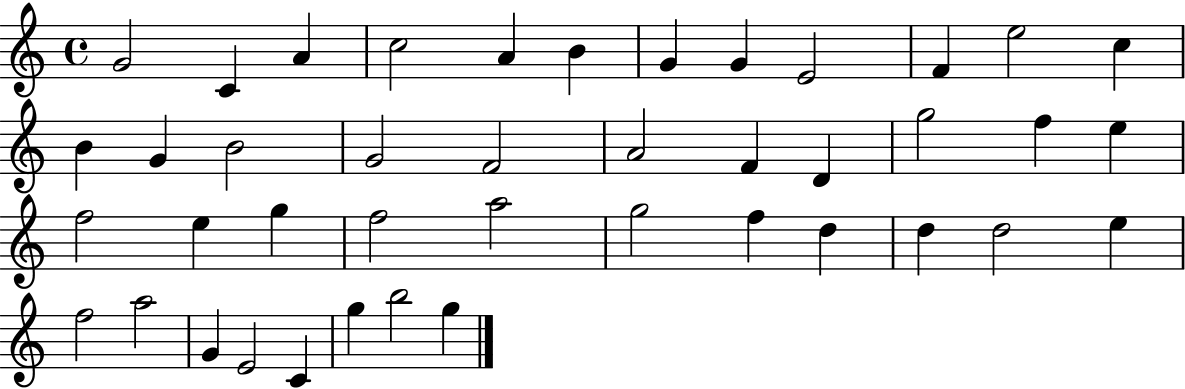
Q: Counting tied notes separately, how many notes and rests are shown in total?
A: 42